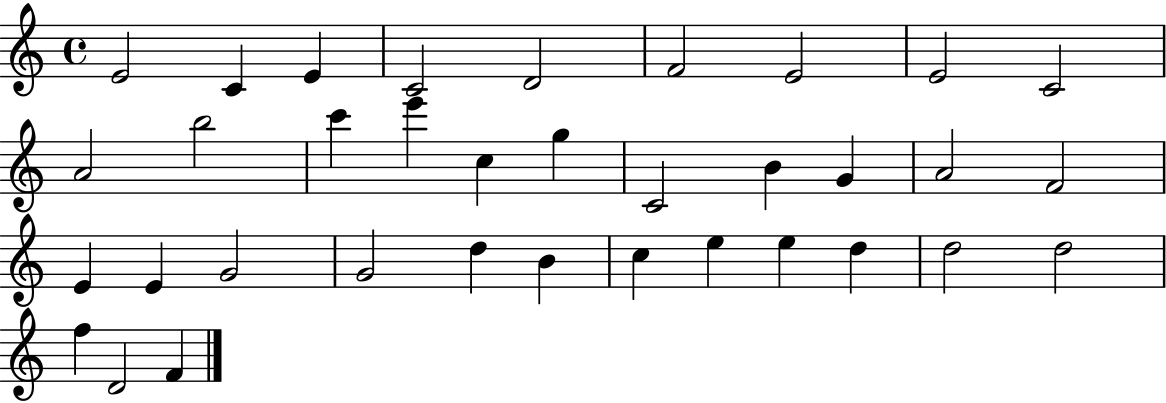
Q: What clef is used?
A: treble